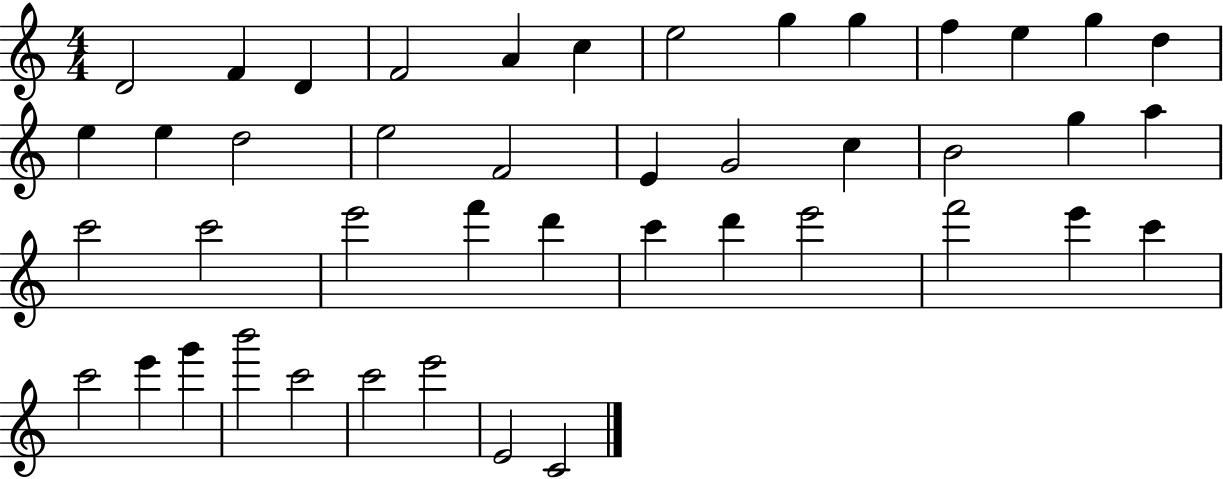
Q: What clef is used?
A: treble